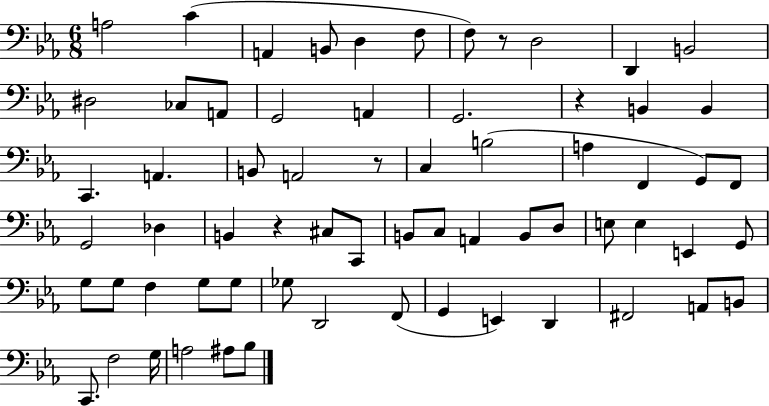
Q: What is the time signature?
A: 6/8